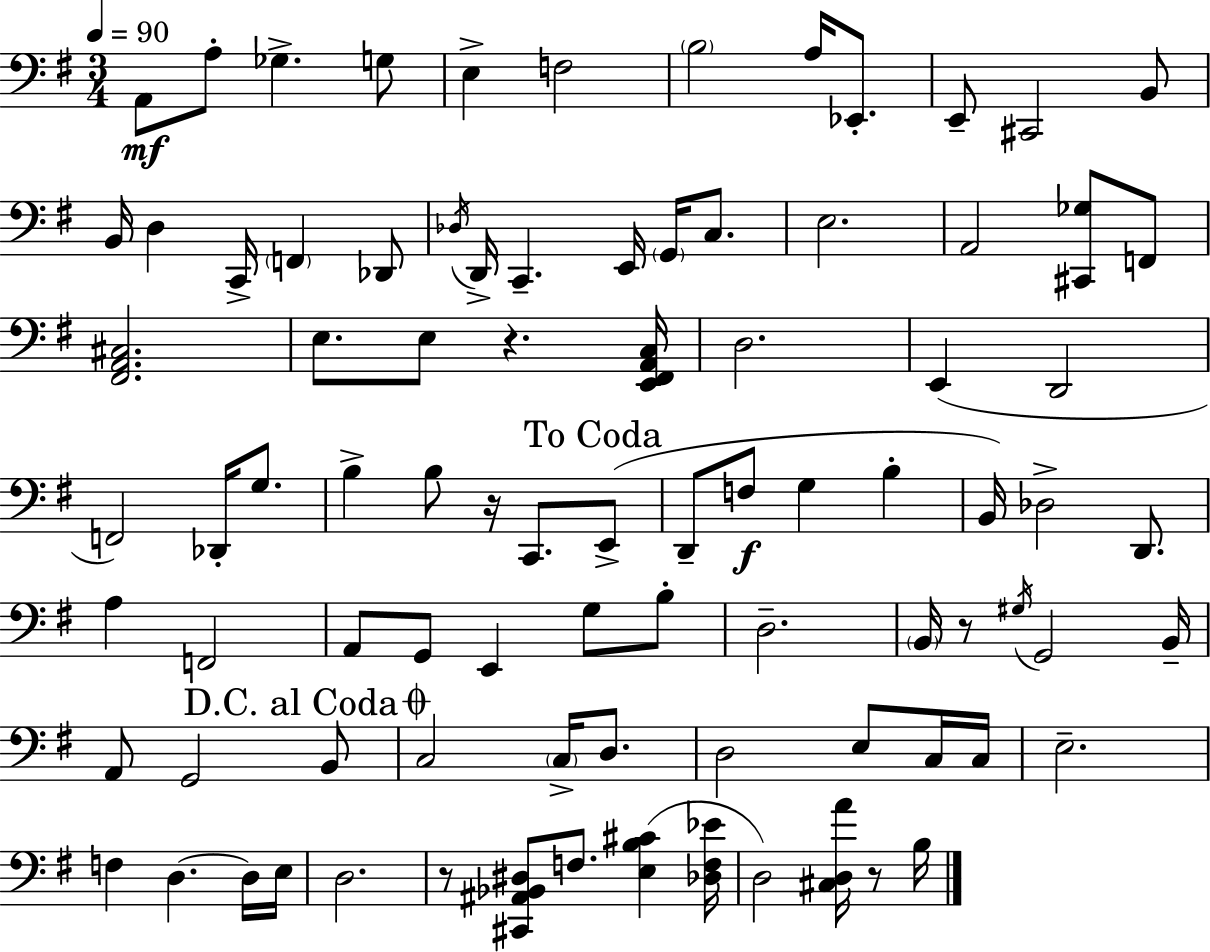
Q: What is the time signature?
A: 3/4